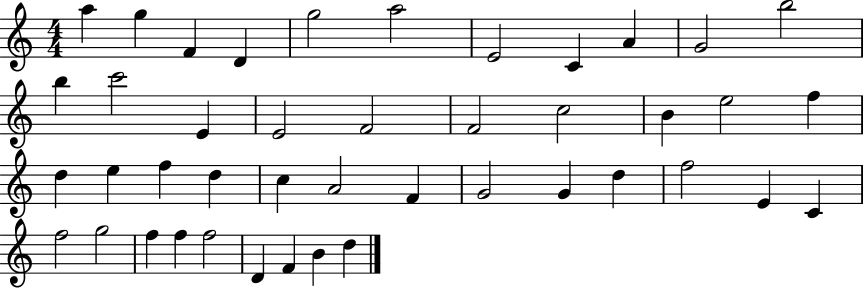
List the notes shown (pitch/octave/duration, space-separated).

A5/q G5/q F4/q D4/q G5/h A5/h E4/h C4/q A4/q G4/h B5/h B5/q C6/h E4/q E4/h F4/h F4/h C5/h B4/q E5/h F5/q D5/q E5/q F5/q D5/q C5/q A4/h F4/q G4/h G4/q D5/q F5/h E4/q C4/q F5/h G5/h F5/q F5/q F5/h D4/q F4/q B4/q D5/q